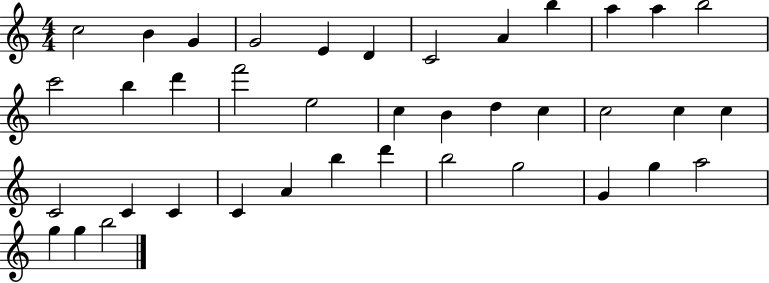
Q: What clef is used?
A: treble